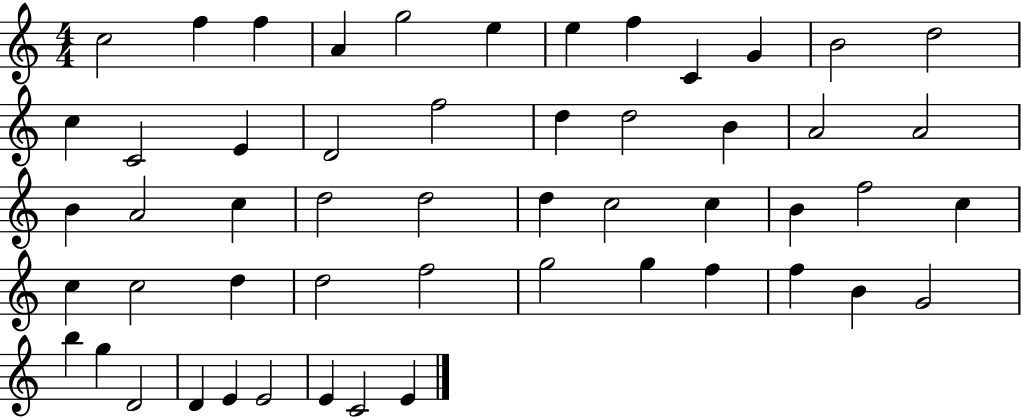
X:1
T:
M:4/4
L:1/8
K:C
c4 f2 f2 | A2 g4 e2 | e2 f2 C2 G2 | B4 d4 |
c2 C4 E2 | D4 f4 | d2 d4 B2 | A4 A4 |
B2 A4 c2 | d4 d4 | d2 c4 c2 | B2 f4 c2 |
c2 c4 d2 | d4 f4 | g4 g2 f2 | f2 B2 G4 |
b2 g2 D4 | D2 E2 E4 | E2 C4 E2 |]